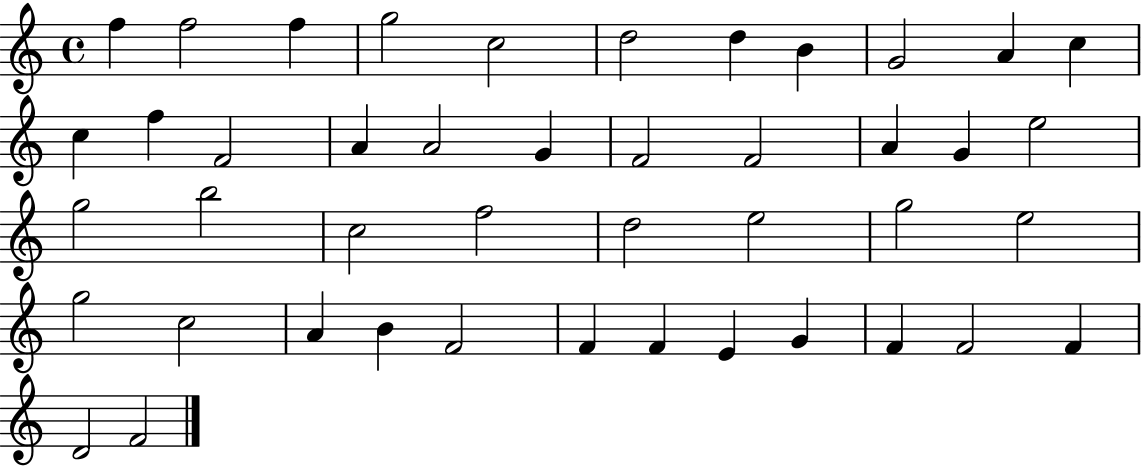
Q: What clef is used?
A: treble